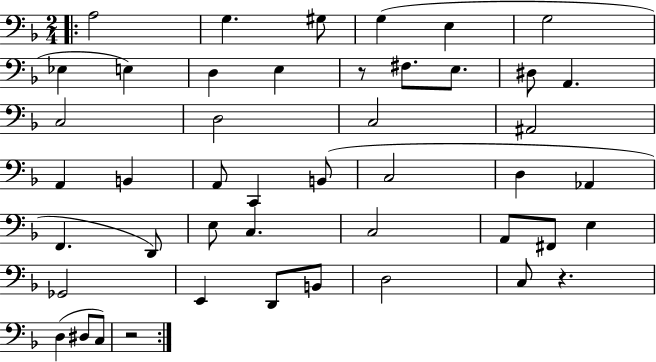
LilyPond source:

{
  \clef bass
  \numericTimeSignature
  \time 2/4
  \key f \major
  \repeat volta 2 { \bar ".|:" a2 | g4. gis8 | g4( e4 | g2 | \break ees4 e4) | d4 e4 | r8 fis8. e8. | dis8 a,4. | \break c2 | d2 | c2 | ais,2 | \break a,4 b,4 | a,8 c,4 b,8( | c2 | d4 aes,4 | \break f,4. d,8) | e8 c4. | c2 | a,8 fis,8 e4 | \break ges,2 | e,4 d,8 b,8 | d2 | c8 r4. | \break d4( dis8 c8) | r2 | }
}